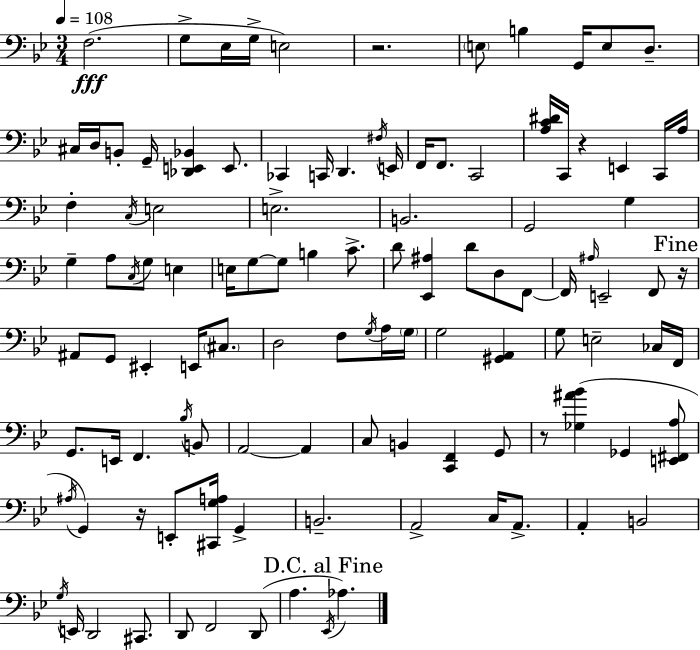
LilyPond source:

{
  \clef bass
  \numericTimeSignature
  \time 3/4
  \key g \minor
  \tempo 4 = 108
  f2.(\fff | g8-> ees16 g16-> e2) | r2. | \parenthesize e8 b4 g,16 e8 d8.-- | \break cis16 d16 b,8-. g,16-- <des, e, bes,>4 e,8. | ces,4 c,16 d,4. \acciaccatura { fis16 } e,16 | f,16 f,8. c,2 | <a c' dis'>16 c,16 r4 e,4 c,16 a16 | \break f4-. \acciaccatura { c16 } e2 | e2.-> | b,2. | g,2 g4 | \break g4-- a8 \acciaccatura { c16 } g8 e4 | e16 g8~ g8 b4 c'8.-> | d'8 <ees, ais>4 d'8 d8 f,8~ | f,16 \grace { ais16 } e,2-- f,8 r16 | \break \once \override Score.RehearsalMark.break-visibility = #begin-of-line-invisible \once \override Score.RehearsalMark.self-alignment-X = #RIGHT \mark "Fine" ais,8 g,8 eis,4-. e,16 \parenthesize cis8. | d2 f8 \acciaccatura { g16 } a16 \parenthesize g16 | g2 <gis, a,>4 | g8 e2-- ces16 f,16 | \break g,8. e,16 f,4. \acciaccatura { bes16 } b,8 | a,2~ a,4 | c8 b,4 <c, f,>4 g,8 | r8 <ges ais' bes'>4( ges,4 <e, fis, a>8 | \break \acciaccatura { ais16 } g,4) r16 e,8-. <cis, g a>16 g,4-> | b,2.-- | a,2-> c16 a,8.-> | a,4-. b,2 | \break \acciaccatura { g16 } e,16 d,2 cis,8. | d,8 f,2 d,8( | a4. \acciaccatura { ees,16 } aes4.) | \once \override Score.RehearsalMark.break-visibility = #begin-of-line-invisible \once \override Score.RehearsalMark.self-alignment-X = #RIGHT \mark "D.C. al Fine" \bar "|."
}